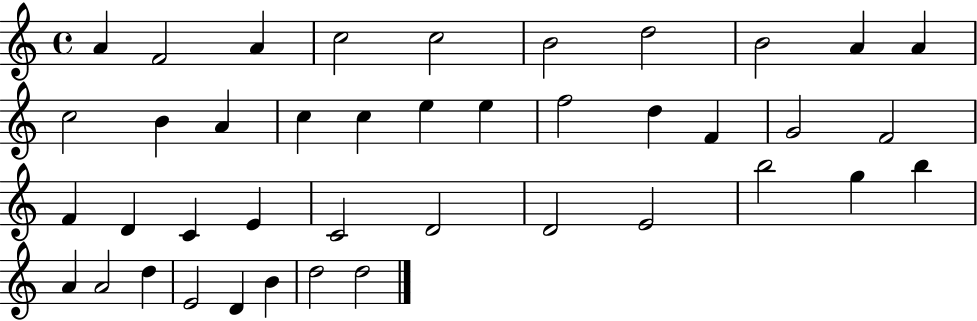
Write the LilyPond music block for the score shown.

{
  \clef treble
  \time 4/4
  \defaultTimeSignature
  \key c \major
  a'4 f'2 a'4 | c''2 c''2 | b'2 d''2 | b'2 a'4 a'4 | \break c''2 b'4 a'4 | c''4 c''4 e''4 e''4 | f''2 d''4 f'4 | g'2 f'2 | \break f'4 d'4 c'4 e'4 | c'2 d'2 | d'2 e'2 | b''2 g''4 b''4 | \break a'4 a'2 d''4 | e'2 d'4 b'4 | d''2 d''2 | \bar "|."
}